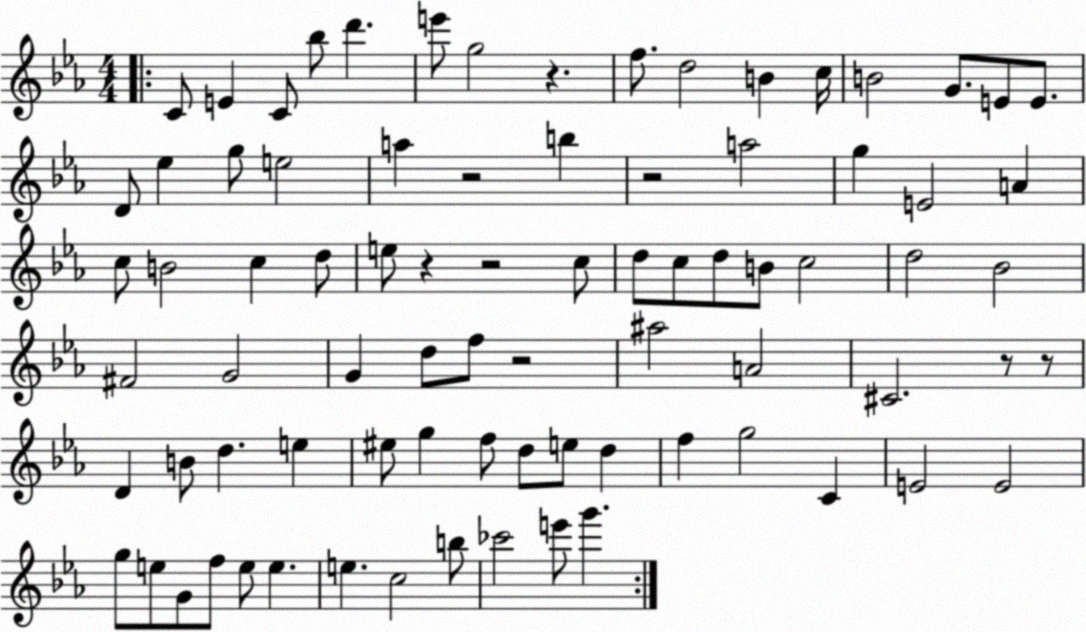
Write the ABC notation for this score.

X:1
T:
M:4/4
L:1/8
K:Eb
|: C =E2 C b d'3 | =e' g4 z3 | f3/2 d4 =B2 c/2 | =B4 G3/2 =E =E3/2 |
D e2 g =e4 | =a2 z4 =b2 | z4 =a4 | g2 =E4 =A2 |
c =B4 c2 d | =e z2 z4 c | d c d =B c4 | d4 B4 |
^F4 G4 | G2 d f z4 | ^a4 =A4 | ^C6 z z |
D2 =B d3 =e2 | ^e g2 f d =e d2 | f2 g4 C2 | =E4 =E4 |
g =e G f =e =e3 | =e3 c4 =b | _c'4 =e' g'3 :|